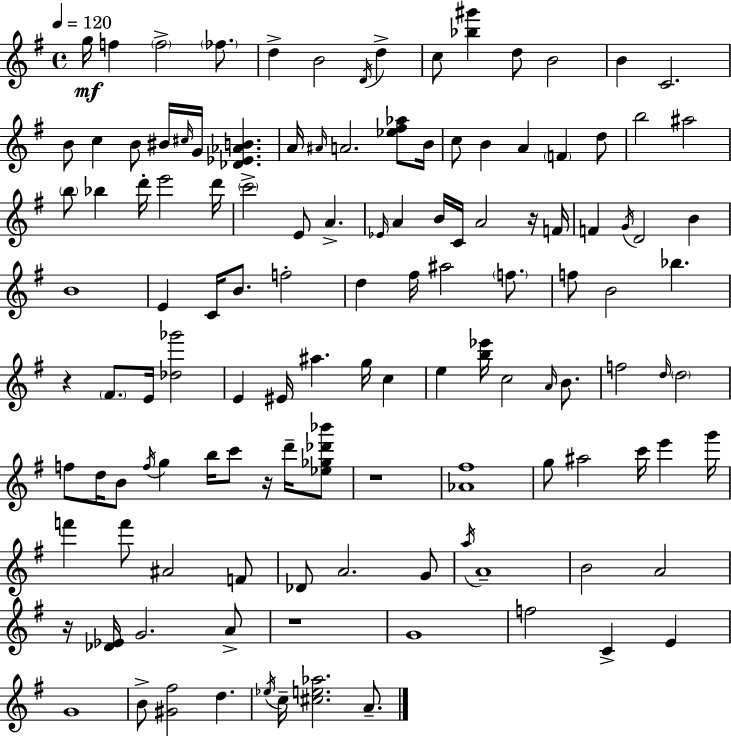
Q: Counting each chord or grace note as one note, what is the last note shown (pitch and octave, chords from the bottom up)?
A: A4